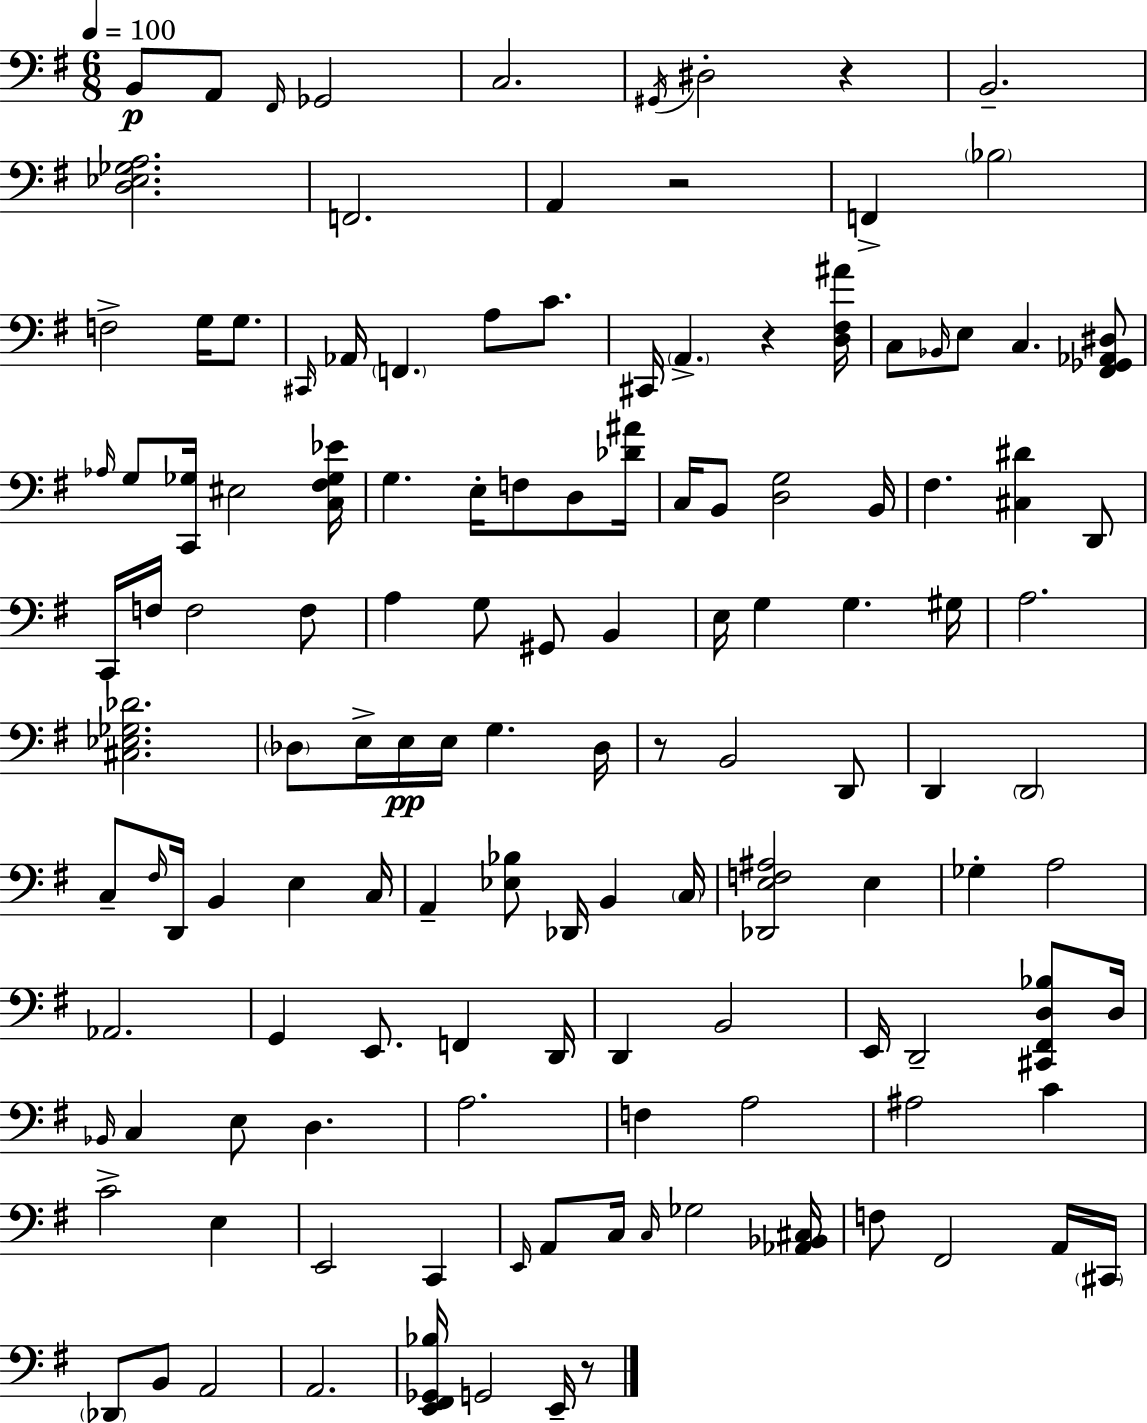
B2/e A2/e {F#2/s} Gb2/h C3/h. {G#2/s} D#3/h R/q B2/h. [D3,Eb3,Gb3,A3]/h. F2/h. A2/q R/h F2/q Bb3/h F3/h G3/s G3/e. {C#2/s} Ab2/s F2/q. A3/e C4/e. C#2/s A2/q. R/q [D3,F#3,A#4]/s C3/e {Bb2/s} E3/e C3/q. [F#2,Gb2,Ab2,D#3]/e {Ab3/s} G3/e [C2,Gb3]/s E#3/h [C3,F#3,Gb3,Eb4]/s G3/q. E3/s F3/e D3/e [Db4,A#4]/s C3/s B2/e [D3,G3]/h B2/s F#3/q. [C#3,D#4]/q D2/e C2/s F3/s F3/h F3/e A3/q G3/e G#2/e B2/q E3/s G3/q G3/q. G#3/s A3/h. [C#3,Eb3,Gb3,Db4]/h. Db3/e E3/s E3/s E3/s G3/q. Db3/s R/e B2/h D2/e D2/q D2/h C3/e {F#3/s} D2/s B2/q E3/q C3/s A2/q [Eb3,Bb3]/e Db2/s B2/q C3/s [Db2,E3,F3,A#3]/h E3/q Gb3/q A3/h Ab2/h. G2/q E2/e. F2/q D2/s D2/q B2/h E2/s D2/h [C#2,F#2,D3,Bb3]/e D3/s {Bb2/s} C3/q E3/e D3/q. A3/h. F3/q A3/h A#3/h C4/q C4/h E3/q E2/h C2/q {E2/s} A2/e C3/s {C3/s} Gb3/h [Ab2,Bb2,C#3]/s F3/e F#2/h A2/s C#2/s Db2/e B2/e A2/h A2/h. [E2,F#2,Gb2,Bb3]/s G2/h E2/s R/e